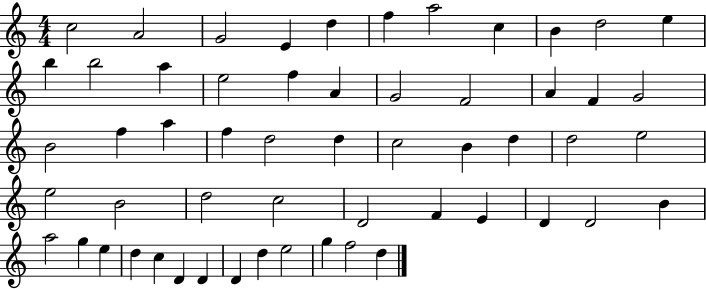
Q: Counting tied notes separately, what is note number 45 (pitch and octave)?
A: G5